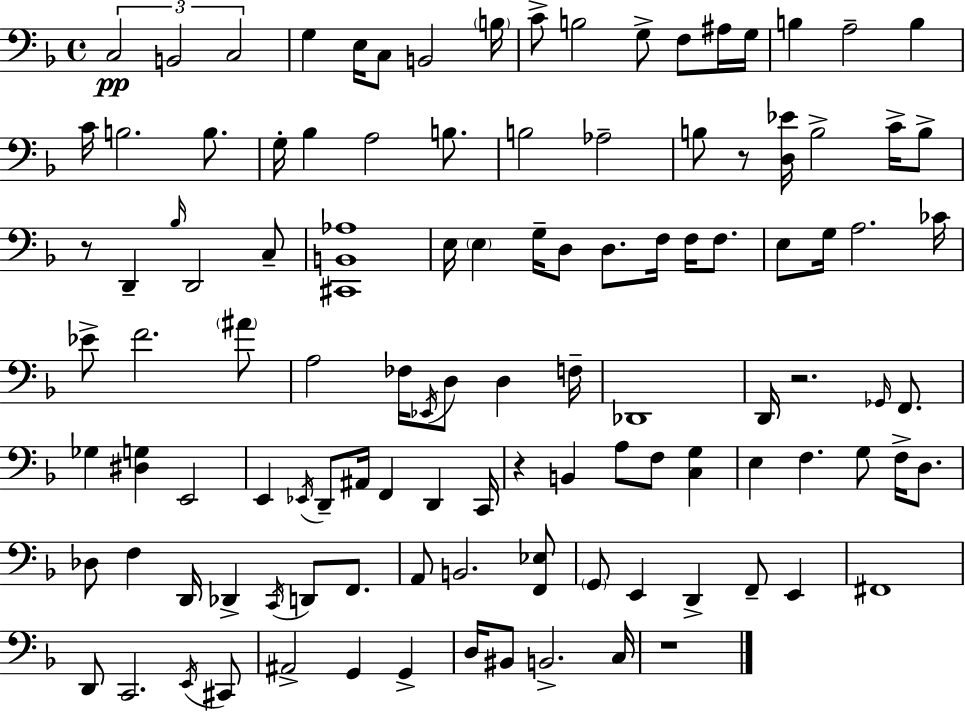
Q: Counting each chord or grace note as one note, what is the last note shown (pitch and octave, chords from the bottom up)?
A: C3